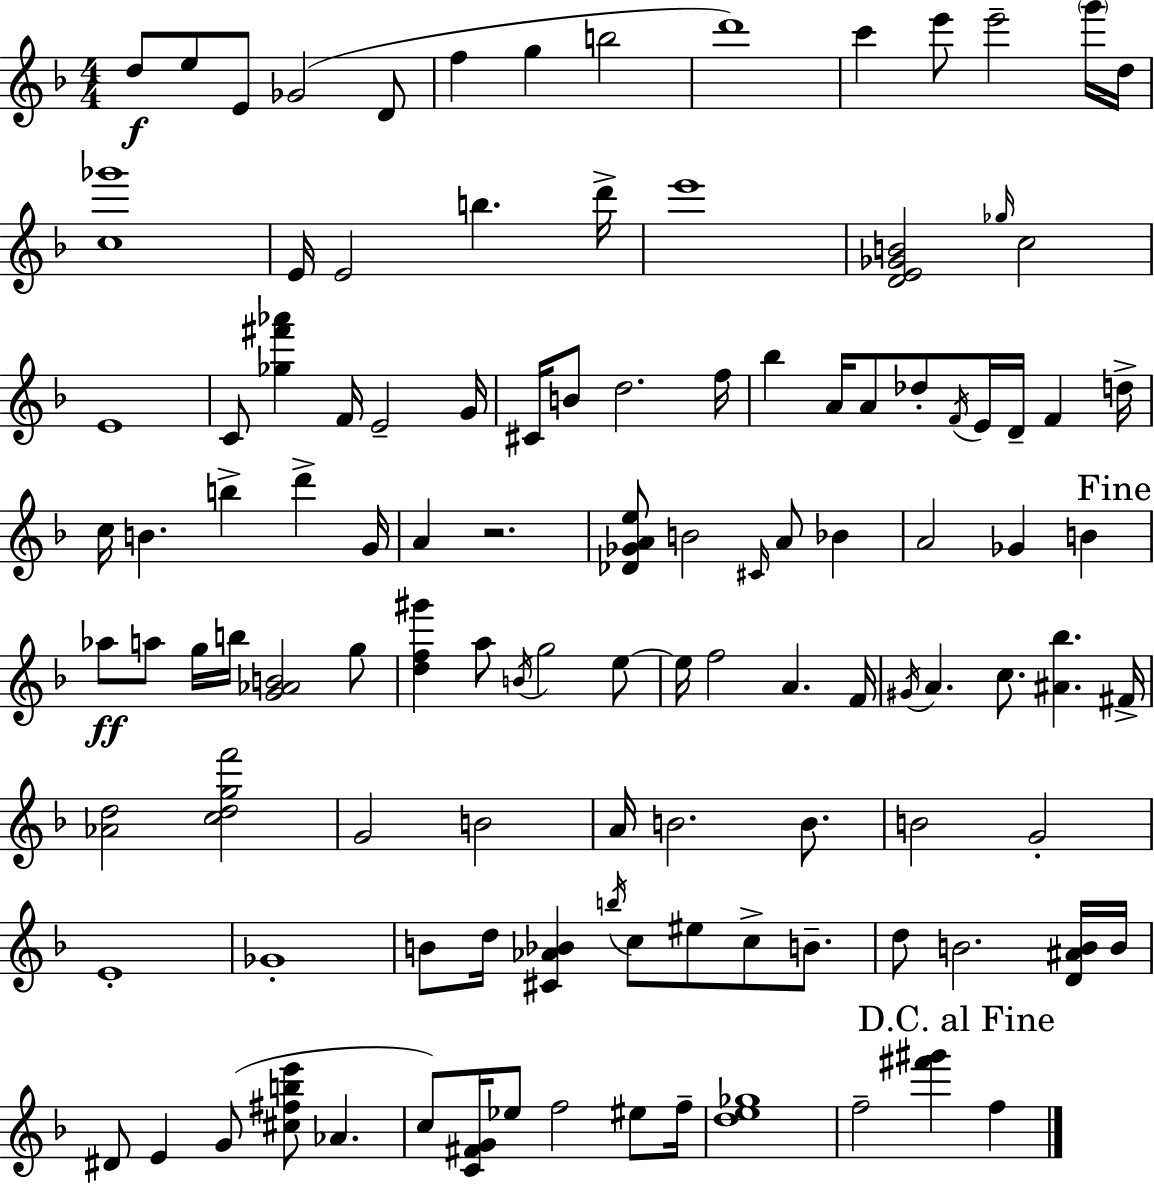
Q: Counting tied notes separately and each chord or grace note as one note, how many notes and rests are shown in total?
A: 115